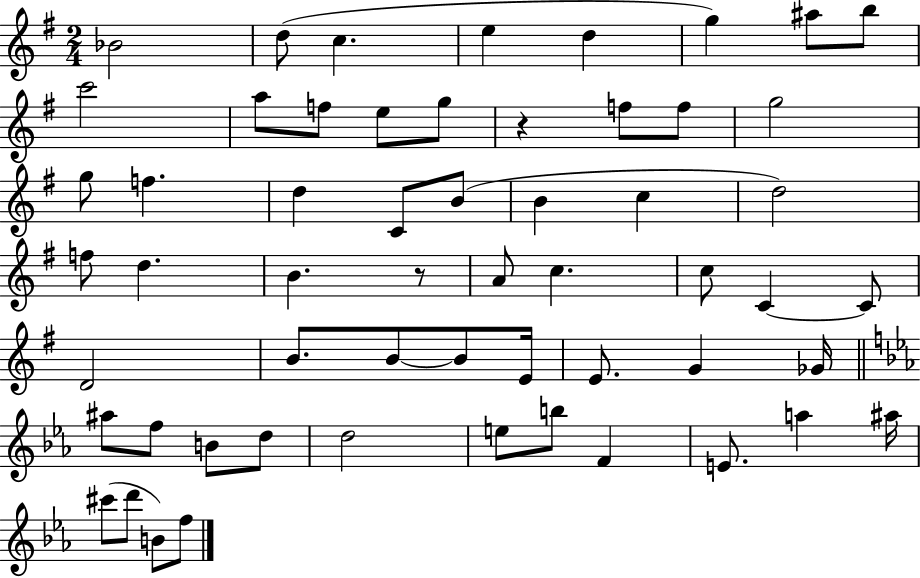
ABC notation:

X:1
T:
M:2/4
L:1/8
K:G
_B4 | (d c3 | e2 d2 | g2) ^a b |
c'4 | a =f e g | z2 =f =f | g4 |
g =f3 | d2 C (B | B2 c2 | d4) |
=f d3 | B3 z | A c3 | c C2- C |
D4 | B3/2 B- B E/2 | E3/2 G2 _G/2 ||
K:Eb
^a f =B d | d4 | =e =b F2 | =E3/2 =a2 ^a/2 |
(^c' d' =B) f |]